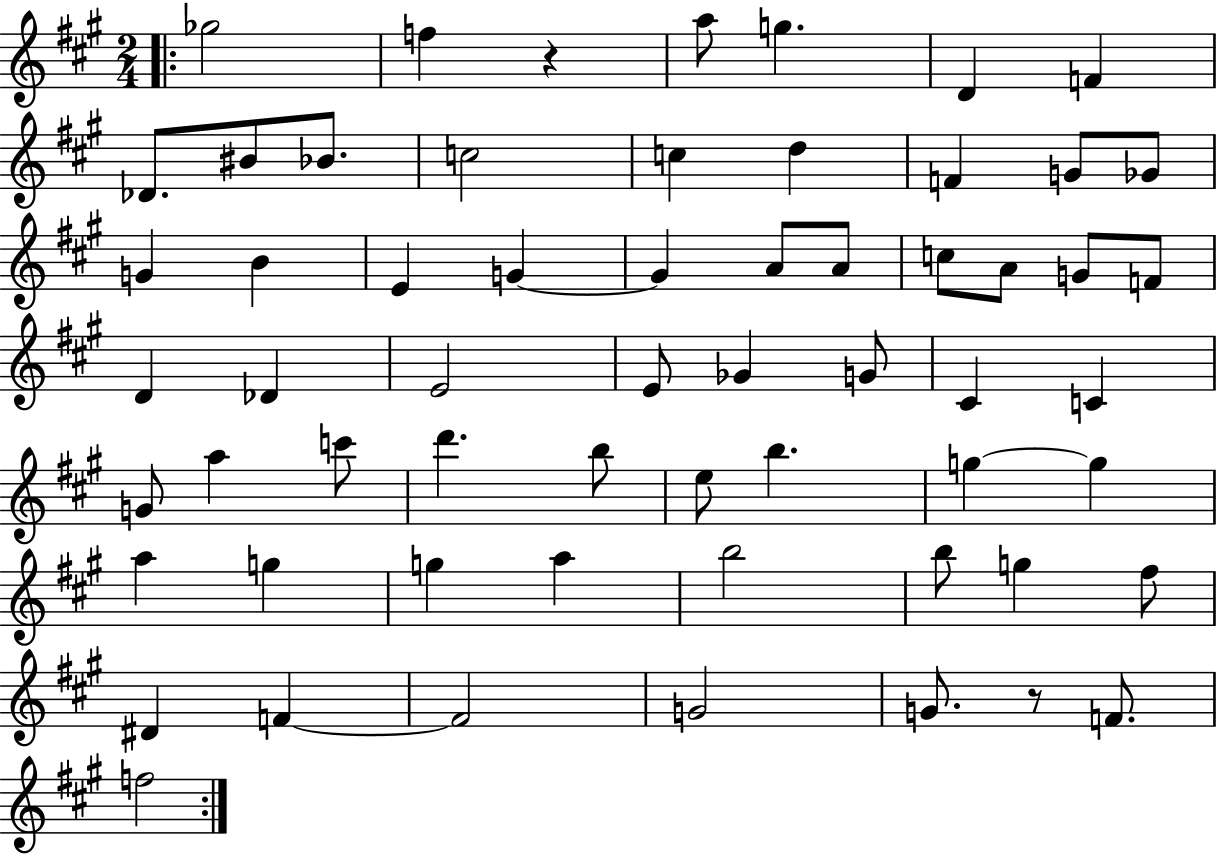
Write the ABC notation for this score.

X:1
T:
M:2/4
L:1/8
K:A
|: _g4 | =f2 z2 | a =g3 | D2 =F2 |
_D3/2 ^B _B3/2 | =c4 | =c2 d2 | =F2 =G _G |
=G2 B2 | E2 =G2- | =G2 A A | =c A =G =F |
D2 _D2 | E4 | E _G2 =G | C2 =C2 |
=G a2 =c' | d'3 b | e b3 | =g2- =g2 |
a2 =g2 | =g2 a2 | b4 | b =g2 f |
^D2 =F2- | =F4 | =G4 | =G3/2 z =F3/2 |
=f4 :|